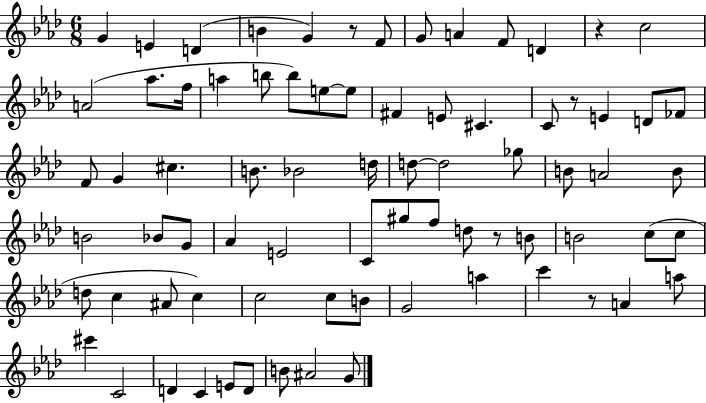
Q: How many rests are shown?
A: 5